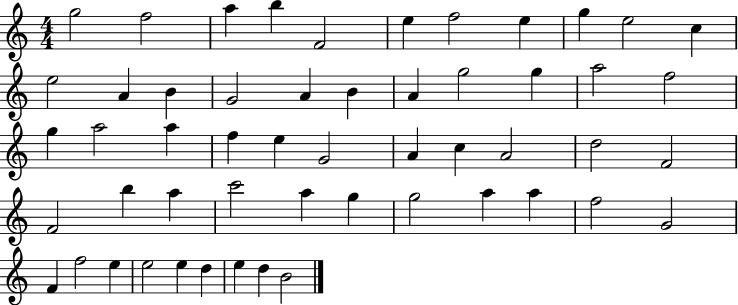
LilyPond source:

{
  \clef treble
  \numericTimeSignature
  \time 4/4
  \key c \major
  g''2 f''2 | a''4 b''4 f'2 | e''4 f''2 e''4 | g''4 e''2 c''4 | \break e''2 a'4 b'4 | g'2 a'4 b'4 | a'4 g''2 g''4 | a''2 f''2 | \break g''4 a''2 a''4 | f''4 e''4 g'2 | a'4 c''4 a'2 | d''2 f'2 | \break f'2 b''4 a''4 | c'''2 a''4 g''4 | g''2 a''4 a''4 | f''2 g'2 | \break f'4 f''2 e''4 | e''2 e''4 d''4 | e''4 d''4 b'2 | \bar "|."
}